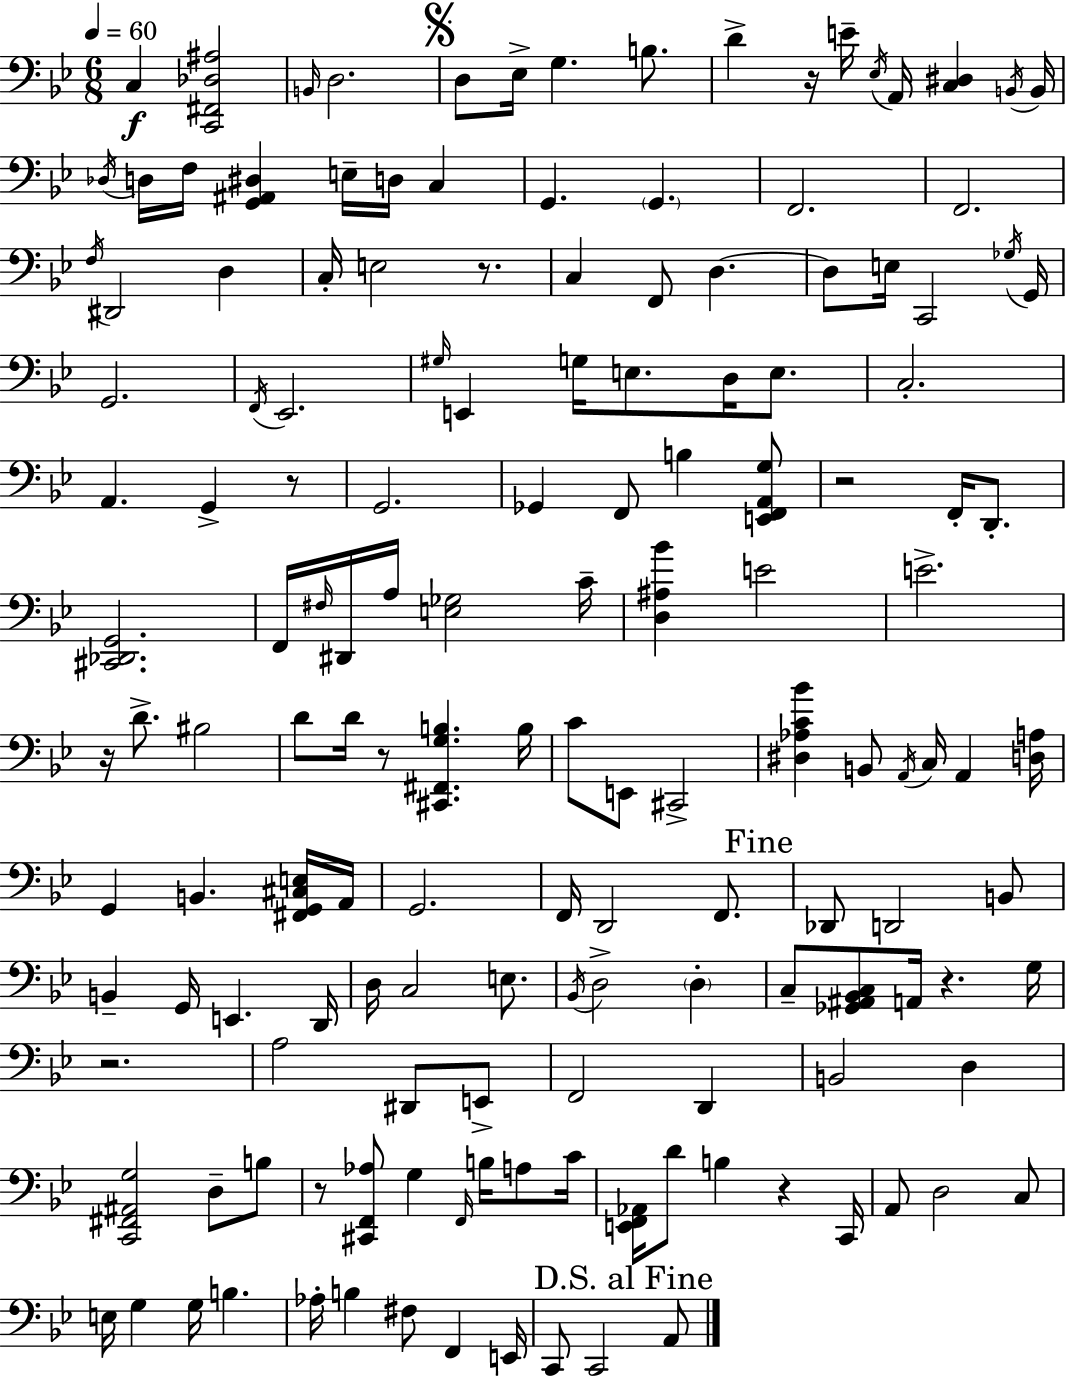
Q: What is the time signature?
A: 6/8